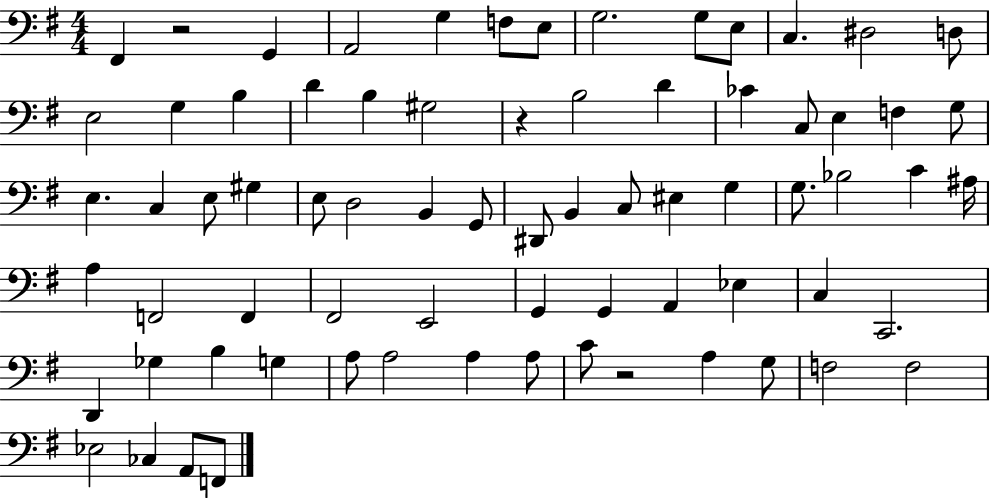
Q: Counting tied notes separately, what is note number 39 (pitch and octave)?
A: G3